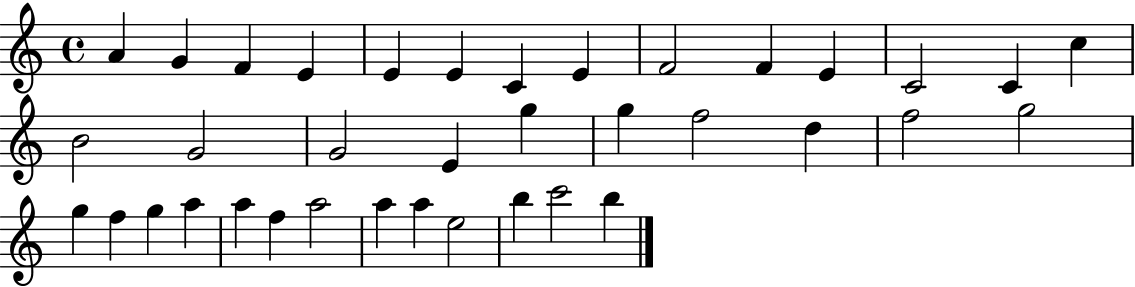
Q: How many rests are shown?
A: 0